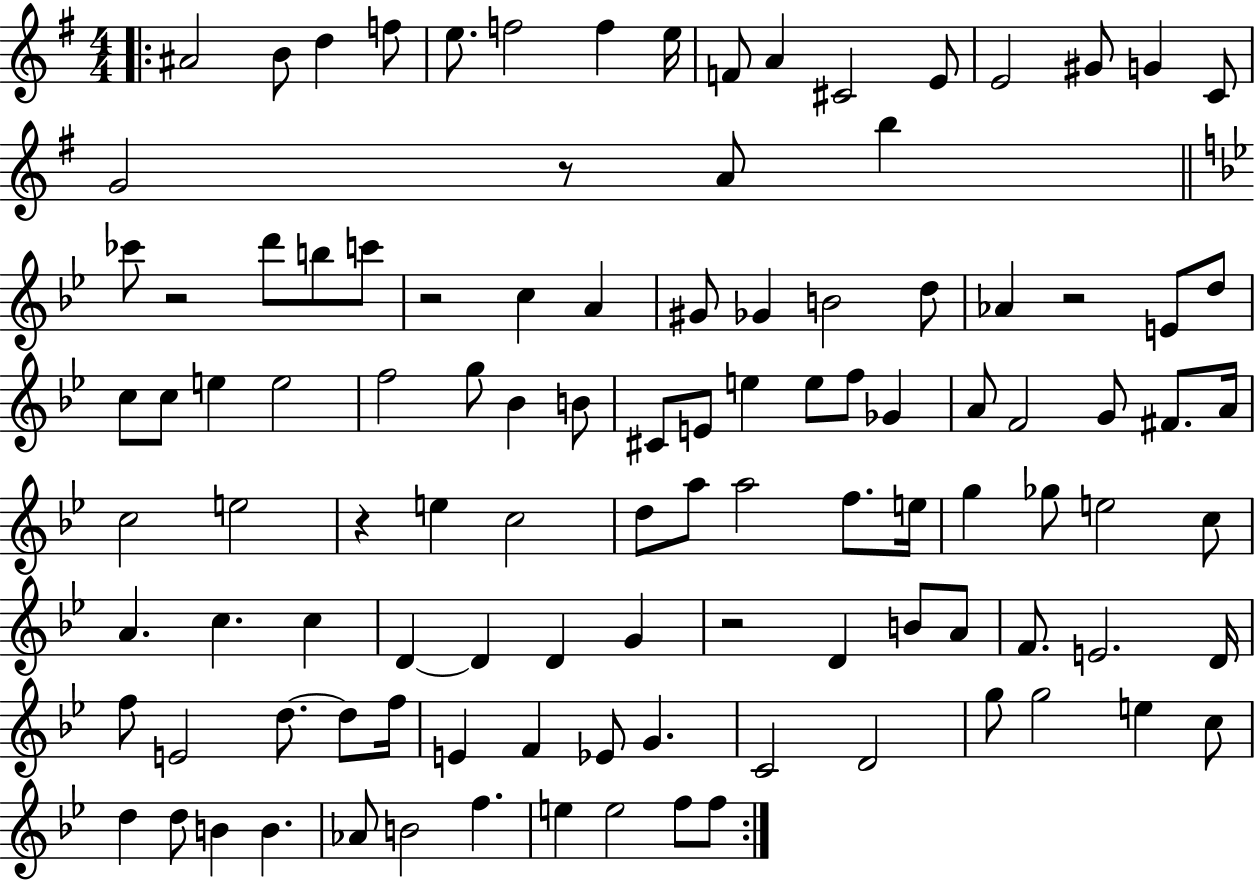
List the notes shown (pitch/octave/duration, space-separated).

A#4/h B4/e D5/q F5/e E5/e. F5/h F5/q E5/s F4/e A4/q C#4/h E4/e E4/h G#4/e G4/q C4/e G4/h R/e A4/e B5/q Cb6/e R/h D6/e B5/e C6/e R/h C5/q A4/q G#4/e Gb4/q B4/h D5/e Ab4/q R/h E4/e D5/e C5/e C5/e E5/q E5/h F5/h G5/e Bb4/q B4/e C#4/e E4/e E5/q E5/e F5/e Gb4/q A4/e F4/h G4/e F#4/e. A4/s C5/h E5/h R/q E5/q C5/h D5/e A5/e A5/h F5/e. E5/s G5/q Gb5/e E5/h C5/e A4/q. C5/q. C5/q D4/q D4/q D4/q G4/q R/h D4/q B4/e A4/e F4/e. E4/h. D4/s F5/e E4/h D5/e. D5/e F5/s E4/q F4/q Eb4/e G4/q. C4/h D4/h G5/e G5/h E5/q C5/e D5/q D5/e B4/q B4/q. Ab4/e B4/h F5/q. E5/q E5/h F5/e F5/e